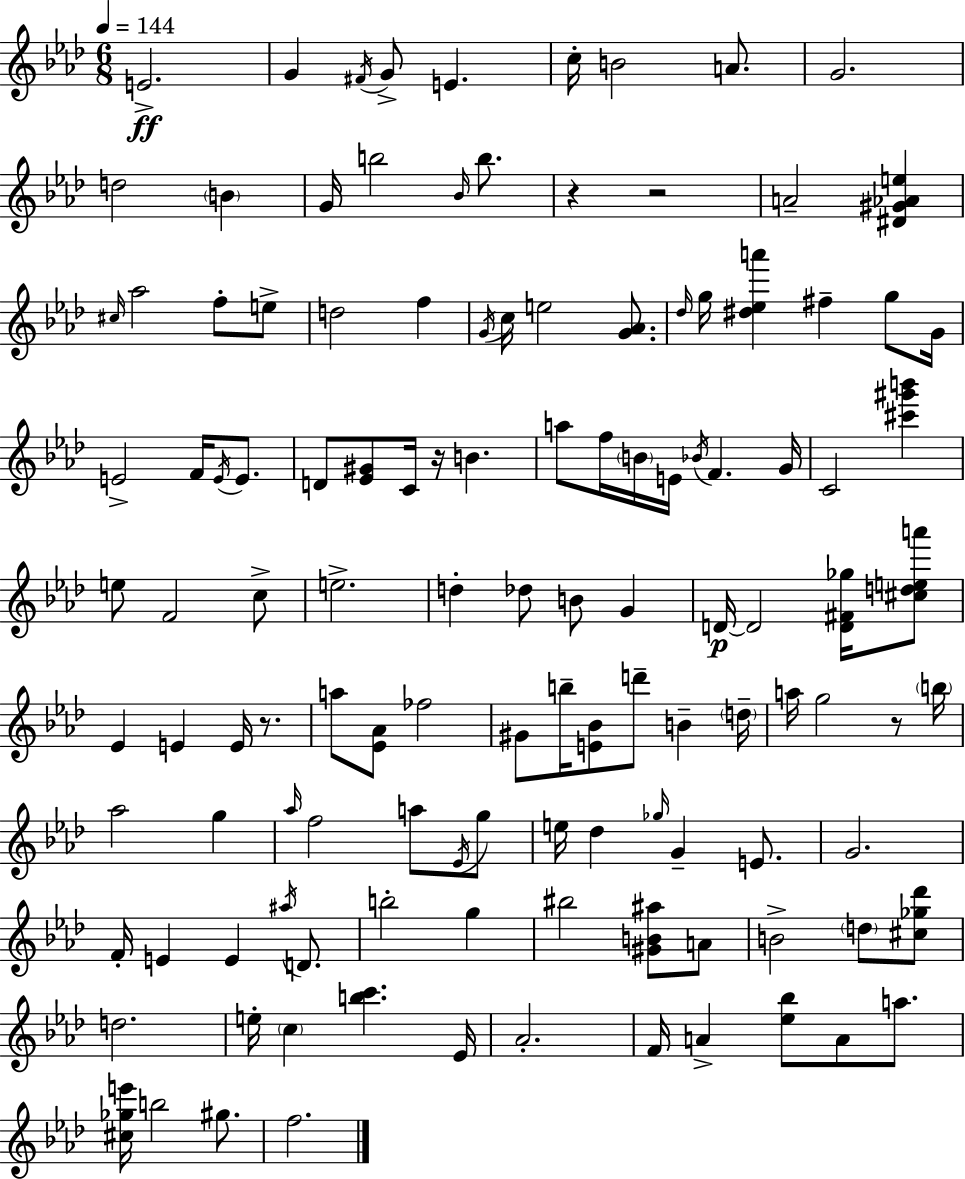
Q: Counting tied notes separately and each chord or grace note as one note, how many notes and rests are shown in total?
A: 123